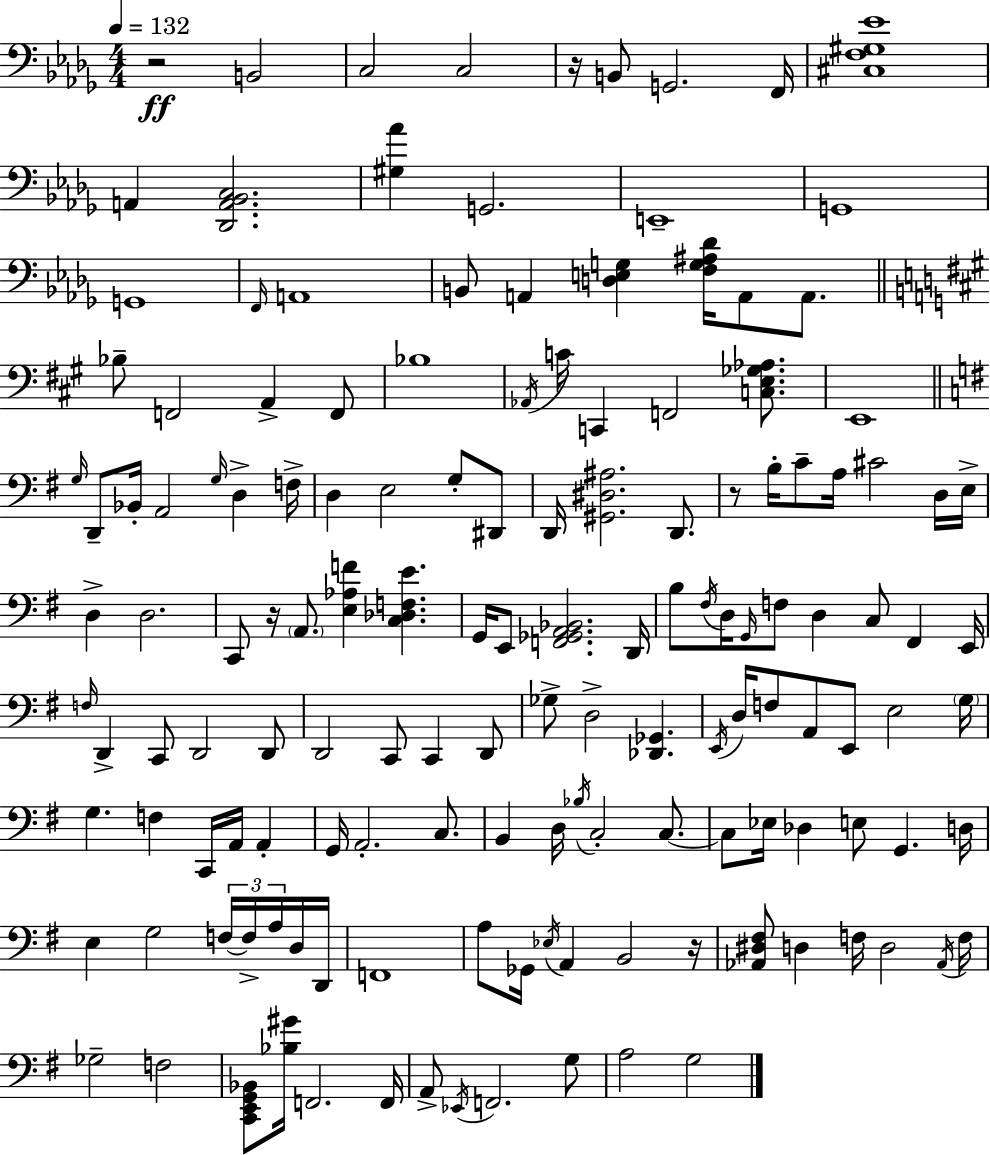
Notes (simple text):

R/h B2/h C3/h C3/h R/s B2/e G2/h. F2/s [C#3,F3,G#3,Eb4]/w A2/q [Db2,A2,Bb2,C3]/h. [G#3,Ab4]/q G2/h. E2/w G2/w G2/w {F2/s} A2/w B2/e A2/q [D3,E3,G3]/q [F3,G3,A#3,Db4]/s A2/e A2/e. Bb3/e F2/h A2/q F2/e Bb3/w {Ab2/s} C4/s C2/q F2/h [C3,E3,Gb3,Ab3]/e. E2/w {G3/s} D2/e Bb2/s A2/h {G3/s} D3/q F3/s D3/q E3/h G3/e D#2/e D2/s [G#2,D#3,A#3]/h. D2/e. R/e B3/s C4/e A3/s C#4/h D3/s E3/s D3/q D3/h. C2/e R/s A2/e. [E3,Ab3,F4]/q [C3,Db3,F3,E4]/q. G2/s E2/e [F2,Gb2,A2,Bb2]/h. D2/s B3/e {F#3/s} D3/s {G2/s} F3/e D3/q C3/e F#2/q E2/s {F3/s} D2/q C2/e D2/h D2/e D2/h C2/e C2/q D2/e Gb3/e D3/h [Db2,Gb2]/q. {E2/s} D3/s F3/e A2/e E2/e E3/h G3/s G3/q. F3/q C2/s A2/s A2/q G2/s A2/h. C3/e. B2/q D3/s {Bb3/s} C3/h C3/e. C3/e Eb3/s Db3/q E3/e G2/q. D3/s E3/q G3/h 3(F3/s F3/s A3/s) D3/s D2/s F2/w A3/e Gb2/s {Eb3/s} A2/q B2/h R/s [Ab2,D#3,F#3]/e D3/q F3/s D3/h {Ab2/s} F3/s Gb3/h F3/h [C2,E2,G2,Bb2]/e [Bb3,G#4]/s F2/h. F2/s A2/e {Eb2/s} F2/h. G3/e A3/h G3/h